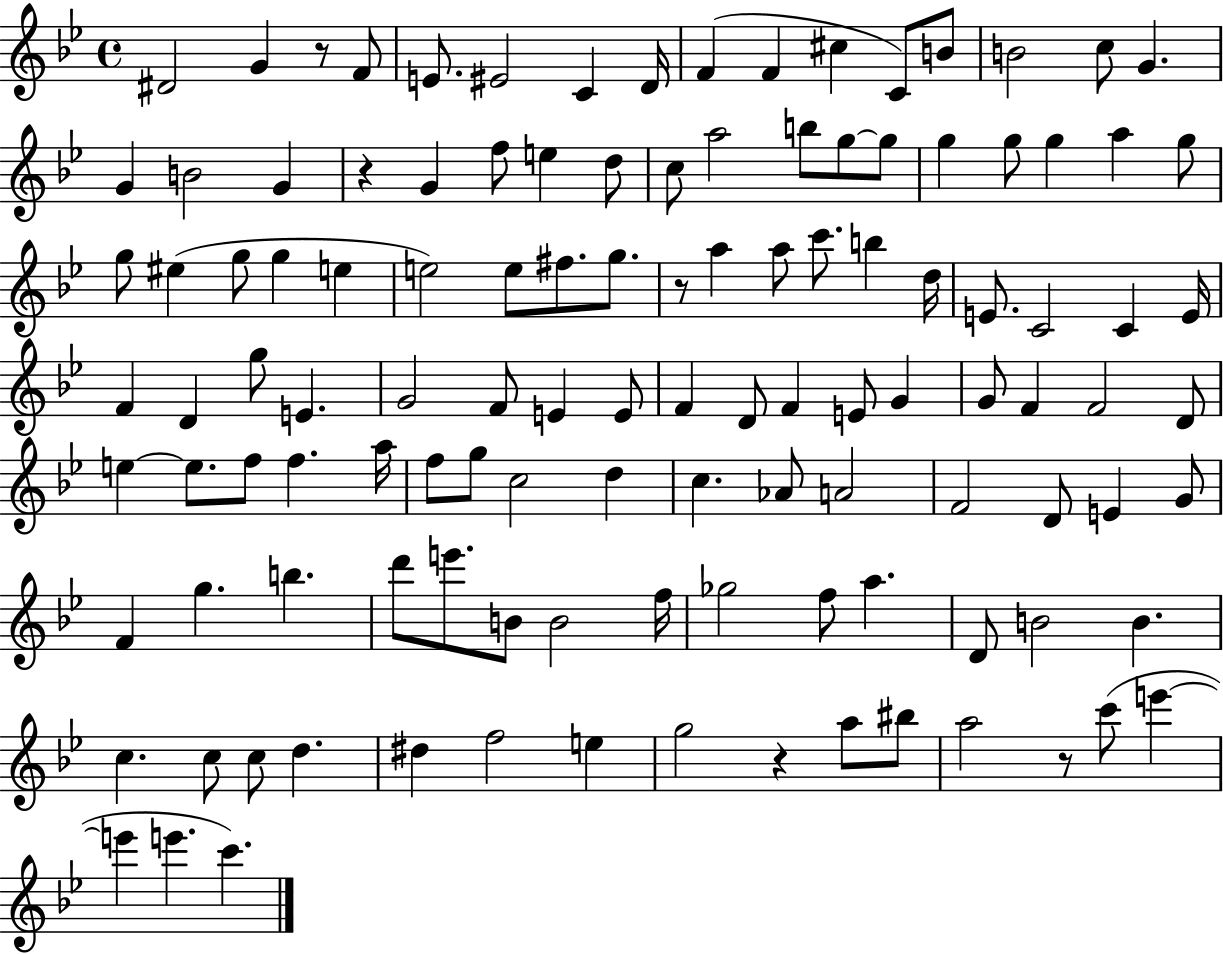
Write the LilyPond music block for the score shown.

{
  \clef treble
  \time 4/4
  \defaultTimeSignature
  \key bes \major
  dis'2 g'4 r8 f'8 | e'8. eis'2 c'4 d'16 | f'4( f'4 cis''4 c'8) b'8 | b'2 c''8 g'4. | \break g'4 b'2 g'4 | r4 g'4 f''8 e''4 d''8 | c''8 a''2 b''8 g''8~ g''8 | g''4 g''8 g''4 a''4 g''8 | \break g''8 eis''4( g''8 g''4 e''4 | e''2) e''8 fis''8. g''8. | r8 a''4 a''8 c'''8. b''4 d''16 | e'8. c'2 c'4 e'16 | \break f'4 d'4 g''8 e'4. | g'2 f'8 e'4 e'8 | f'4 d'8 f'4 e'8 g'4 | g'8 f'4 f'2 d'8 | \break e''4~ e''8. f''8 f''4. a''16 | f''8 g''8 c''2 d''4 | c''4. aes'8 a'2 | f'2 d'8 e'4 g'8 | \break f'4 g''4. b''4. | d'''8 e'''8. b'8 b'2 f''16 | ges''2 f''8 a''4. | d'8 b'2 b'4. | \break c''4. c''8 c''8 d''4. | dis''4 f''2 e''4 | g''2 r4 a''8 bis''8 | a''2 r8 c'''8( e'''4~ | \break e'''4 e'''4. c'''4.) | \bar "|."
}